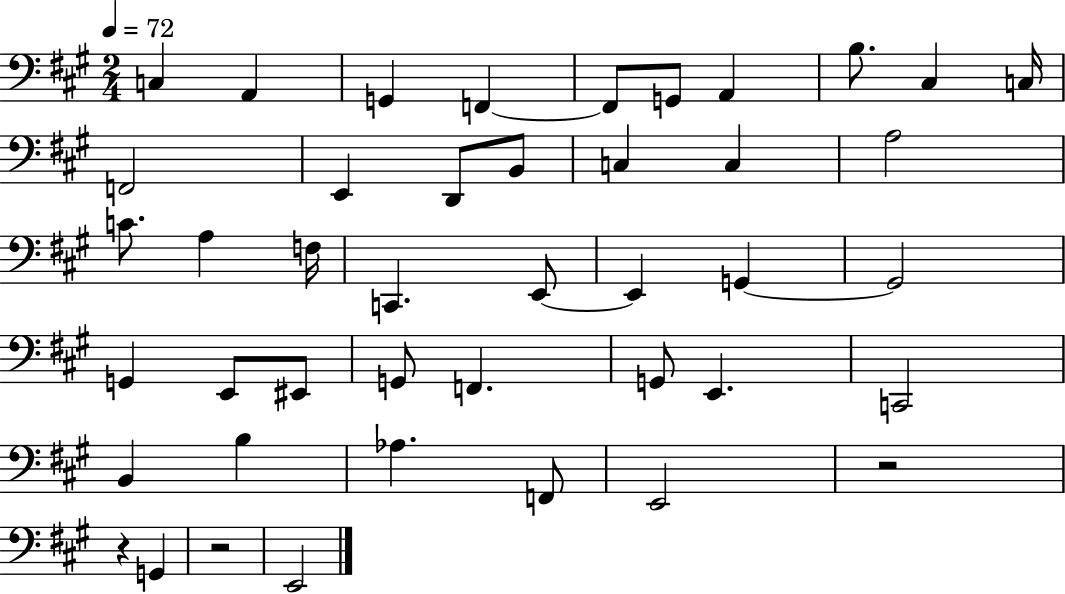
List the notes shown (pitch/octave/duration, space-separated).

C3/q A2/q G2/q F2/q F2/e G2/e A2/q B3/e. C#3/q C3/s F2/h E2/q D2/e B2/e C3/q C3/q A3/h C4/e. A3/q F3/s C2/q. E2/e E2/q G2/q G2/h G2/q E2/e E#2/e G2/e F2/q. G2/e E2/q. C2/h B2/q B3/q Ab3/q. F2/e E2/h R/h R/q G2/q R/h E2/h